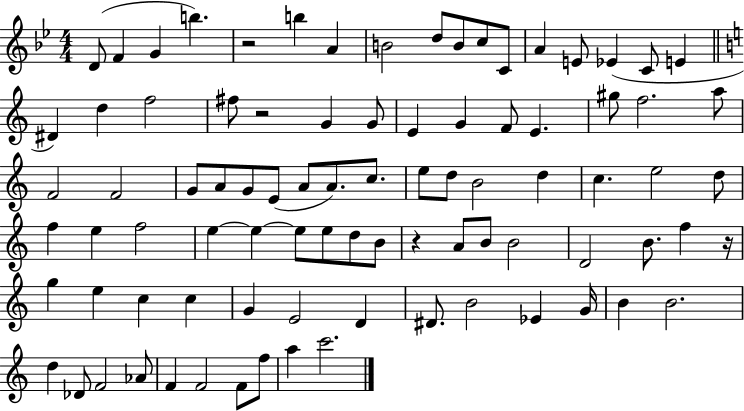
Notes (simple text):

D4/e F4/q G4/q B5/q. R/h B5/q A4/q B4/h D5/e B4/e C5/e C4/e A4/q E4/e Eb4/q C4/e E4/q D#4/q D5/q F5/h F#5/e R/h G4/q G4/e E4/q G4/q F4/e E4/q. G#5/e F5/h. A5/e F4/h F4/h G4/e A4/e G4/e E4/e A4/e A4/e. C5/e. E5/e D5/e B4/h D5/q C5/q. E5/h D5/e F5/q E5/q F5/h E5/q E5/q E5/e E5/e D5/e B4/e R/q A4/e B4/e B4/h D4/h B4/e. F5/q R/s G5/q E5/q C5/q C5/q G4/q E4/h D4/q D#4/e. B4/h Eb4/q G4/s B4/q B4/h. D5/q Db4/e F4/h Ab4/e F4/q F4/h F4/e F5/e A5/q C6/h.